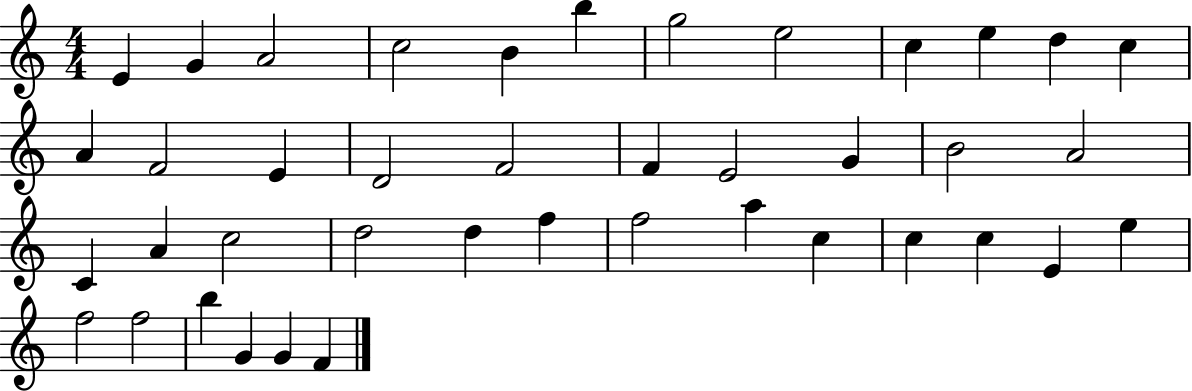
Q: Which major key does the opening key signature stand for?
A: C major